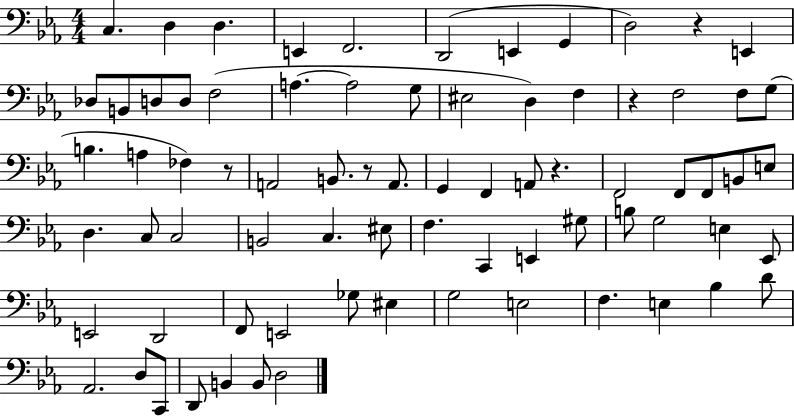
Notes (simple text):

C3/q. D3/q D3/q. E2/q F2/h. D2/h E2/q G2/q D3/h R/q E2/q Db3/e B2/e D3/e D3/e F3/h A3/q. A3/h G3/e E#3/h D3/q F3/q R/q F3/h F3/e G3/e B3/q. A3/q Fb3/q R/e A2/h B2/e. R/e A2/e. G2/q F2/q A2/e R/q. F2/h F2/e F2/e B2/e E3/e D3/q. C3/e C3/h B2/h C3/q. E#3/e F3/q. C2/q E2/q G#3/e B3/e G3/h E3/q Eb2/e E2/h D2/h F2/e E2/h Gb3/e E#3/q G3/h E3/h F3/q. E3/q Bb3/q D4/e Ab2/h. D3/e C2/e D2/e B2/q B2/e D3/h